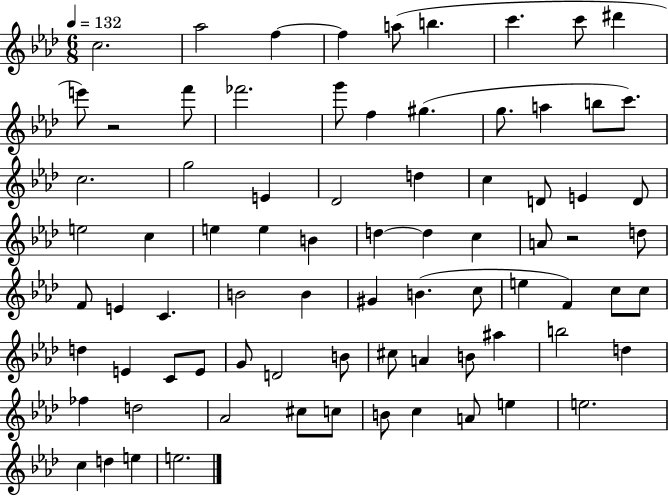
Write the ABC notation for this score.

X:1
T:
M:6/8
L:1/8
Q:1/4=132
K:Ab
c6 | a4 f2- | f2 (=a =b3 | c'3 c' ^d'2 |
=e') z4 f' | _f'6 | g' f2 (^g3 | g3/2 =a2 =b c'3/2) |
c6 | g4 =E2 | D4 =d2 | c2 =D =E2 =D |
=e4 c2 | =e2 =e2 =B2 | =d2- =d2 c2 | =A z4 =d |
F =E2 C3 | =B4 =B2 | ^G2 (=B3 c | =e2 F2) c c |
=d2 =E2 C =E | G =D4 =B | ^c =A2 =B ^a2 | =b4 =d2 |
_f2 =d4 | A4 ^c =c | =B c2 =A =e2 | =e6 |
c2 =d2 =e2 | =e6 |]